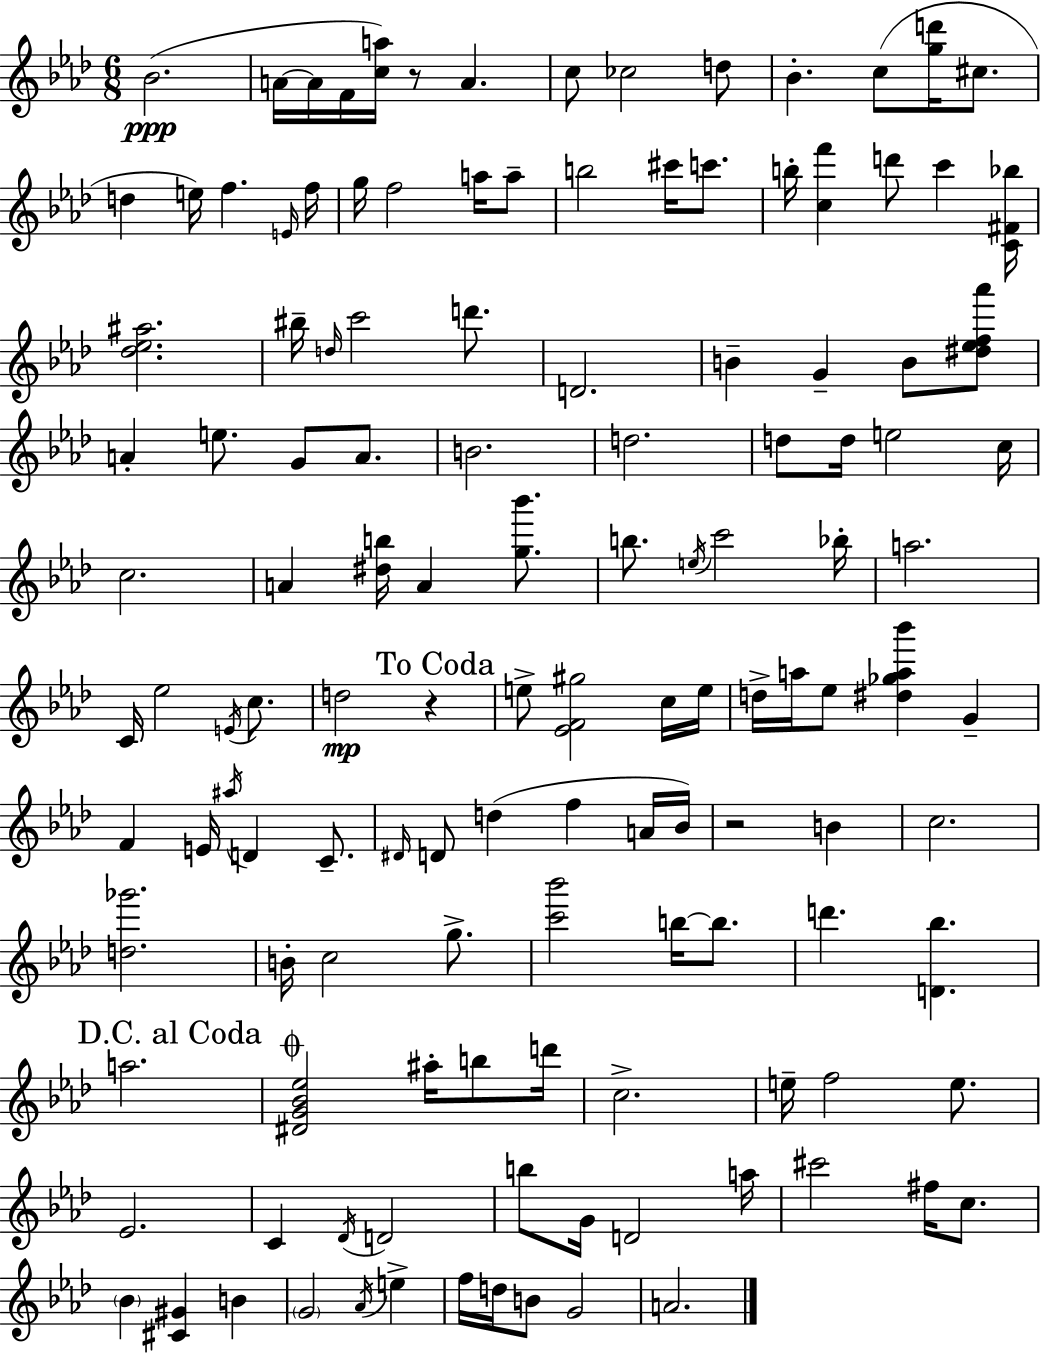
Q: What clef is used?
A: treble